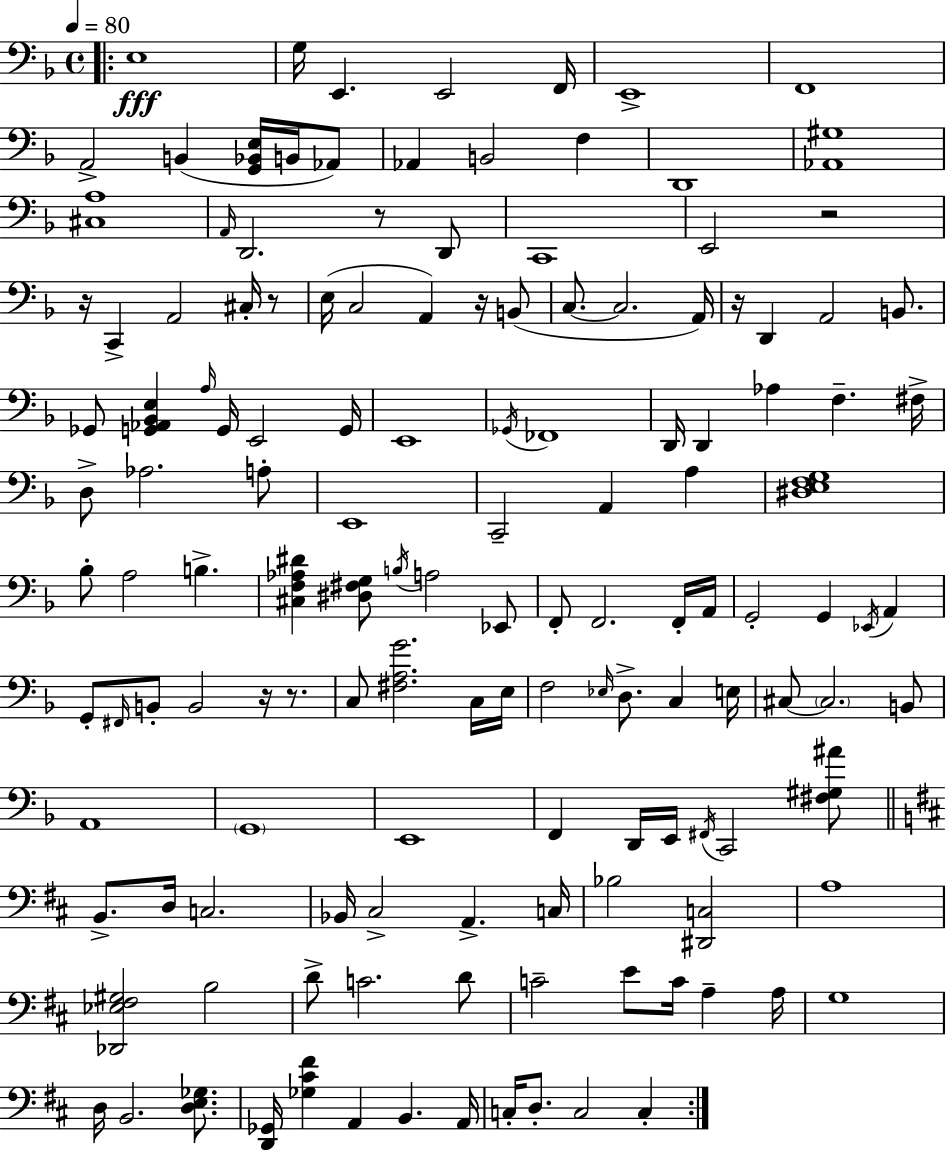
X:1
T:
M:C
L:1/8
Q:1/4=80
K:Dm clef=bass
|: !fff!E,8 | G,/2 E,,3 E,,4 F,,/2 | !accent!E,,8 | F,,8 |
!accent!A,,4 (=B,,2 [G,,_B,,E,]/2 =B,,/2 _A,,) | _A,,2 =B,,4 F,2 | D,,8 | [_A,,^G,]8 |
[^C,A,]8 | {A,,/2} D,,6 z D,, | C,,8 | E,,4 z4 |
z/2 !accent!C,,2 A,,4 .^C,/2 z | (E,/2 C,4 A,,2) z/2 (=B,, | C,3/2- C,6 A,,/2) | z/2 D,,2 A,,4 =B,,3/2 |
_G,, [=G,,_A,,B,,E,]2 {=A,/2} =G,,/2 E,,4 =G,,/2 | E,,8 | {/_G,,/2} _F,,8 | D,,/2 D,,2 _A,2 !tenuto!F,3 !accent!^F,/2 |
!accent!D, _A,6 .=A, | E,,8 | !tenuto!C,,4 A,,2 A,2 | [^D,E,F,G,]8 |
.B, A,4 !accent!=B,3 | [^C,F,_A,^D]2 [^D,^F,G,] {/=B,/2} =A,4 _E,, | .F,, F,,6 .F,,/2 A,,/2 | .G,,4 G,,2 {/_E,,/2} A,,2 |
.G,, {^F,,/2} .=B,, =B,,4 z/2 z3/2 | C, [^F,A,G]6 C,/2 E,/2 | F,4 {_E,/2} !accent!D,3/2 C,2 =E,/2 | ^C,- ^C,6 =B,, |
A,,8 | G,,8 | E,,8 | F,,2 D,,/2 E,,/2 {/^F,,/2} C,,4 [^F,^G,^A] ||
K:D clef=bass
!accent!B,,3/2 D,/2 =C,6 | _B,,/2 !accent!C,4 !accent!A,,3 =C,/2 | _B,4 [^D,,=C,]4 | A,8 |
[_D,,_E,F,^G,]4 B,4 | !accent!D =C6 D | !tenuto!=C4 E =C/2 !tenuto!A,2 A,/2 | G,8 |
D,/2 B,,6 [D,E,_G,]3/2 | [D,,_G,,]/2 [_G,CF]2 A,,2 B,,3 A,,/2 | .=C,/2 .D,3/2 =C,4 .=C,2 :|